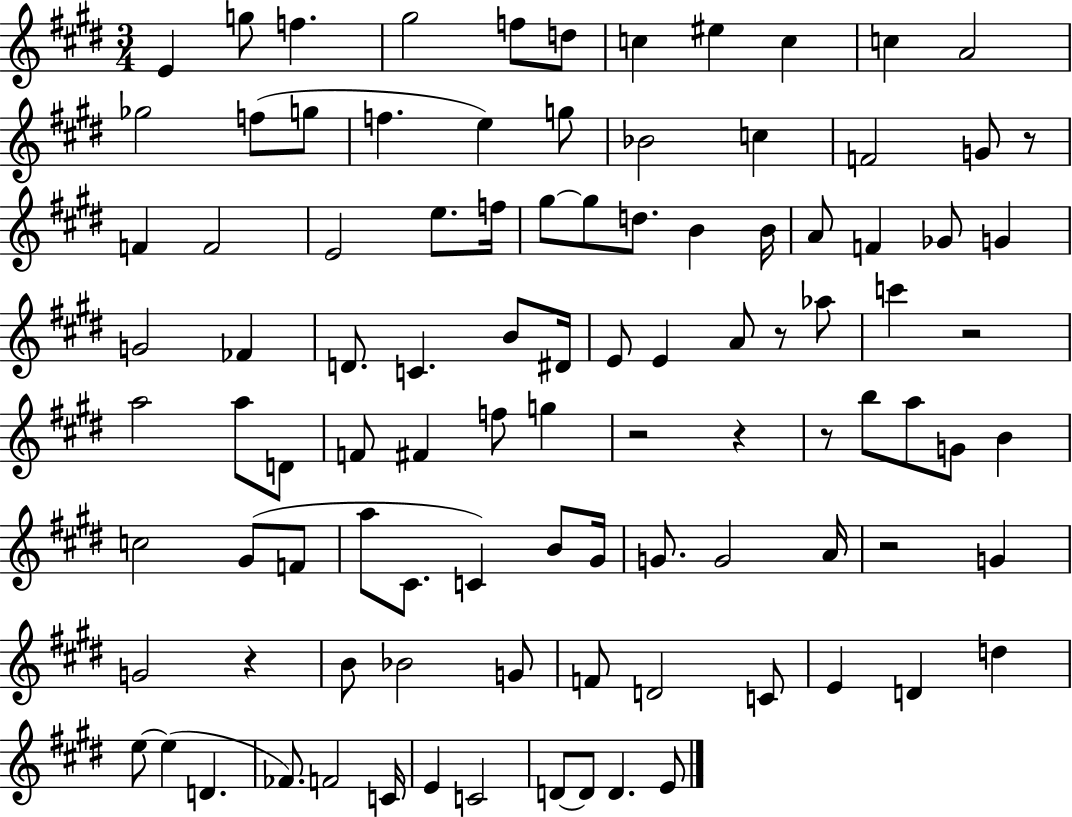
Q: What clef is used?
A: treble